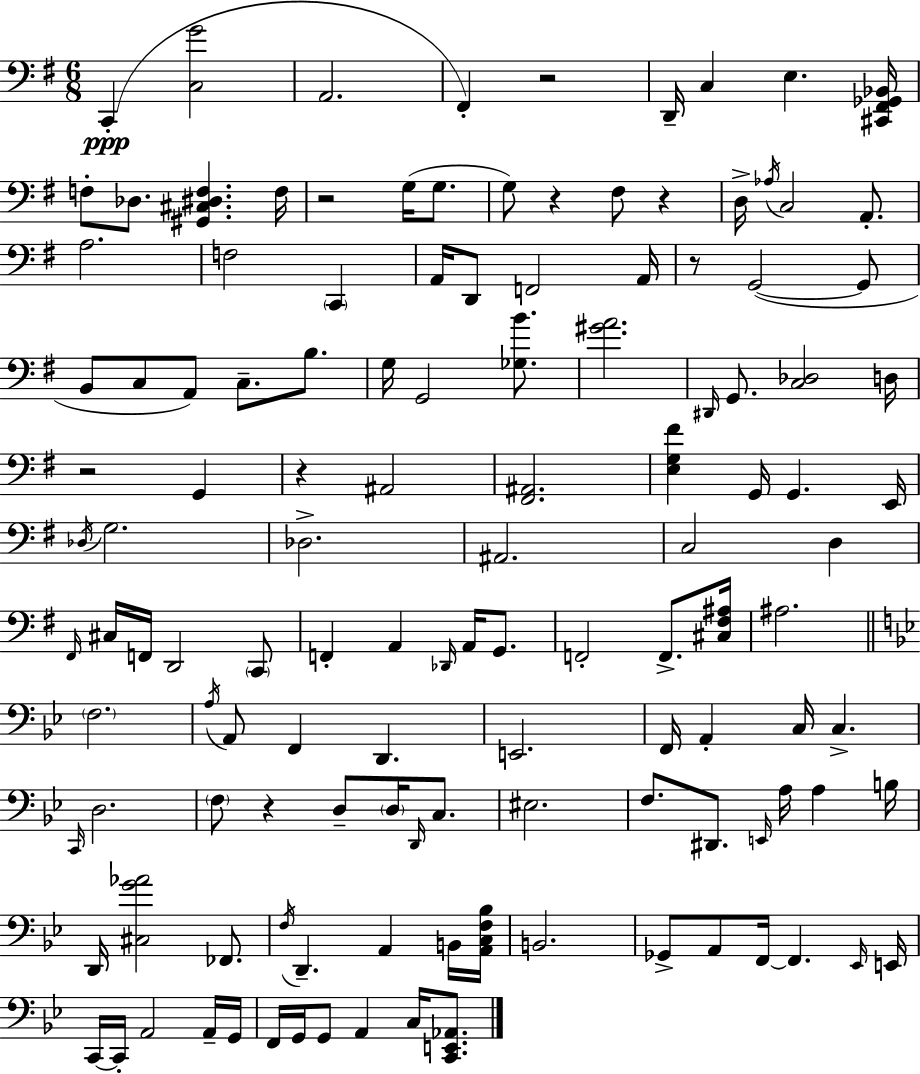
C2/q [C3,G4]/h A2/h. F#2/q R/h D2/s C3/q E3/q. [C#2,F#2,Gb2,Bb2]/s F3/e Db3/e. [G#2,C#3,D#3,F3]/q. F3/s R/h G3/s G3/e. G3/e R/q F#3/e R/q D3/s {Ab3/s} C3/h A2/e. A3/h. F3/h C2/q A2/s D2/e F2/h A2/s R/e G2/h G2/e B2/e C3/e A2/e C3/e. B3/e. G3/s G2/h [Gb3,B4]/e. [G#4,A4]/h. {D#2/s} G2/e. [C3,Db3]/h D3/s R/h G2/q R/q A#2/h [F#2,A#2]/h. [E3,G3,F#4]/q G2/s G2/q. E2/s {Db3/s} G3/h. Db3/h. A#2/h. C3/h D3/q {F#2/s} C#3/s F2/s D2/h C2/e F2/q A2/q {Db2/s} A2/s G2/e. F2/h F2/e. [C#3,F#3,A#3]/s A#3/h. F3/h. {A3/s} A2/e F2/q D2/q. E2/h. F2/s A2/q C3/s C3/q. {C2/s} D3/h. F3/e R/q D3/e D3/s {D2/s} C3/e. E#3/h. F3/e. D#2/e. {E2/s} A3/s A3/q B3/s D2/s [C#3,G4,Ab4]/h Fb2/e. {F3/s} D2/q. A2/q B2/s [A2,C3,F3,Bb3]/s B2/h. Gb2/e A2/e F2/s F2/q. {Eb2/s} E2/s C2/s C2/s A2/h A2/s G2/s F2/s G2/s G2/e A2/q C3/s [C2,E2,Ab2]/e.